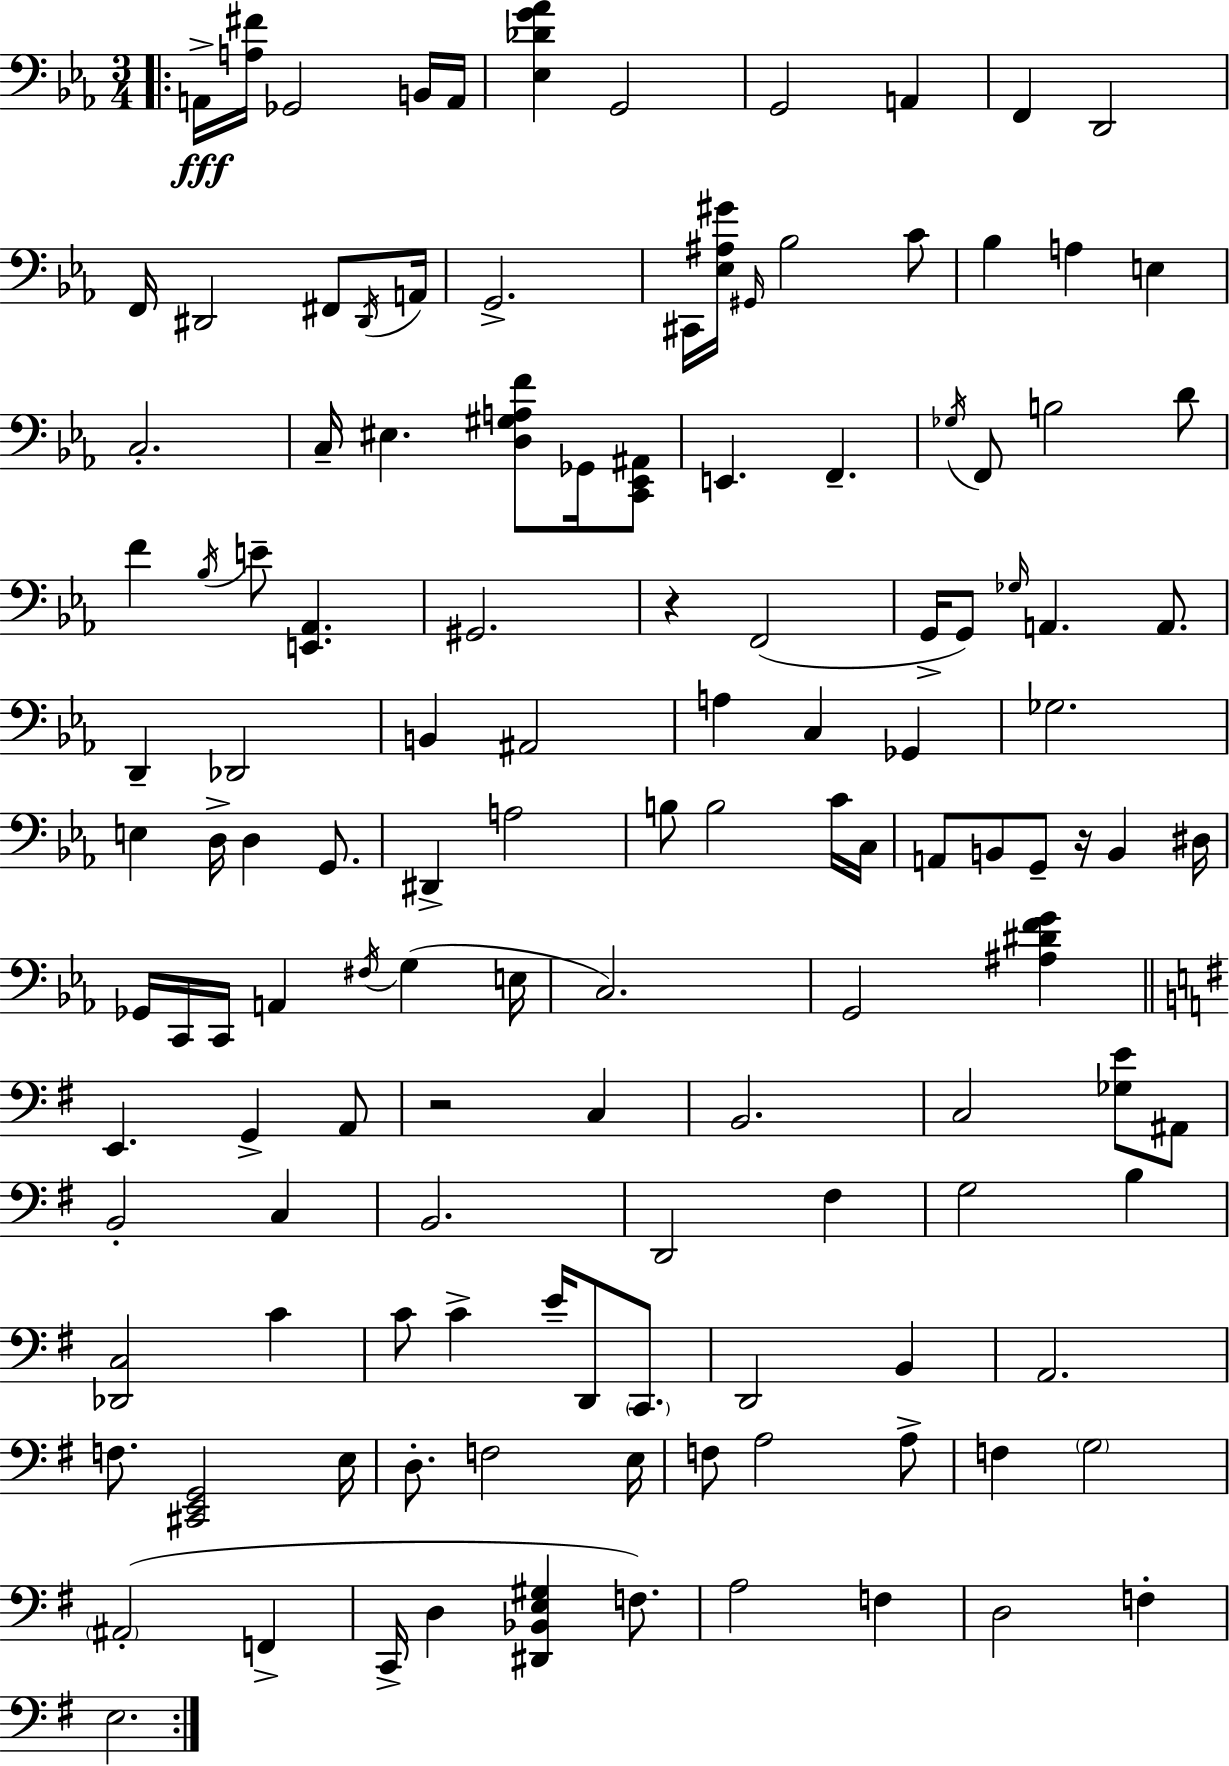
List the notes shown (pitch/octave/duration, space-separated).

A2/s [A3,F#4]/s Gb2/h B2/s A2/s [Eb3,Db4,G4,Ab4]/q G2/h G2/h A2/q F2/q D2/h F2/s D#2/h F#2/e {D#2/s} A2/s G2/h. C#2/s [Eb3,A#3,G#4]/s {G#2/s} Bb3/h C4/e Bb3/q A3/q E3/q C3/h. C3/s E#3/q. [D3,G#3,A3,F4]/e Gb2/s [C2,Eb2,A#2]/e E2/q. F2/q. {Gb3/s} F2/e B3/h D4/e F4/q {Bb3/s} E4/e [E2,Ab2]/q. G#2/h. R/q F2/h G2/s G2/e {Gb3/s} A2/q. A2/e. D2/q Db2/h B2/q A#2/h A3/q C3/q Gb2/q Gb3/h. E3/q D3/s D3/q G2/e. D#2/q A3/h B3/e B3/h C4/s C3/s A2/e B2/e G2/e R/s B2/q D#3/s Gb2/s C2/s C2/s A2/q {F#3/s} G3/q E3/s C3/h. G2/h [A#3,D#4,F4,G4]/q E2/q. G2/q A2/e R/h C3/q B2/h. C3/h [Gb3,E4]/e A#2/e B2/h C3/q B2/h. D2/h F#3/q G3/h B3/q [Db2,C3]/h C4/q C4/e C4/q E4/s D2/e C2/e. D2/h B2/q A2/h. F3/e. [C#2,E2,G2]/h E3/s D3/e. F3/h E3/s F3/e A3/h A3/e F3/q G3/h A#2/h F2/q C2/s D3/q [D#2,Bb2,E3,G#3]/q F3/e. A3/h F3/q D3/h F3/q E3/h.